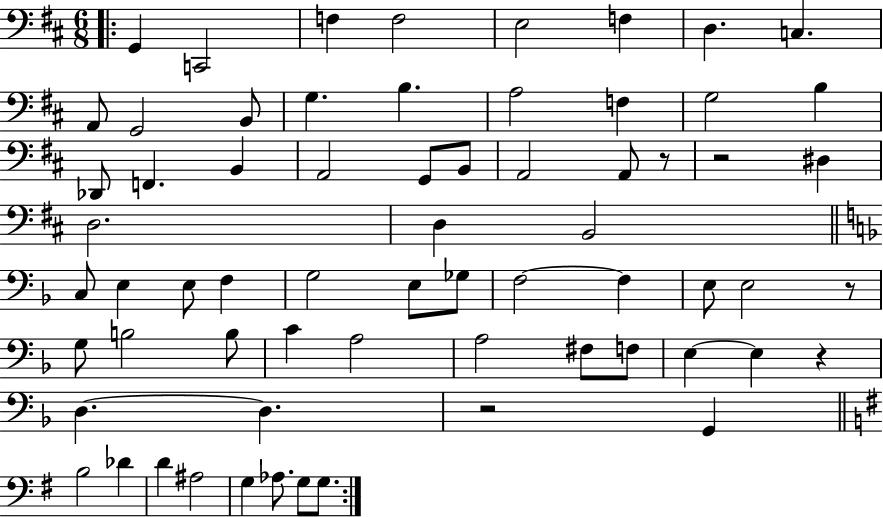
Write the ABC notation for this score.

X:1
T:
M:6/8
L:1/8
K:D clef=bass
|: G,,2 =C,,4 | =F,2 =F,4 | E,4 =F,2 | D,3 =C,3 |
A,, G,,4 B,, | G,3 B,3 | A,4 =F,2 | G,4 B,2 |
_D,, =F,,3 B,,2 | A,,4 G,, B,, | A,,4 A,, z | z4 ^D,2 |
D,6 | D,2 B,,4 ||
K:F clef=bass
C, E,2 E, F,2 | G,4 E, _G, | F,4- F,2 | E, E,4 z |
G, =B,4 =B, | C2 A,4 | A,4 ^F, =F, | E,2- E,2 z2 |
D,3- D,3 | z4 G,,2 ||
K:Em clef=bass
B,4 _D2 | D2 ^A,4 | G,2 _A,3/2 G, G,3/2 :|